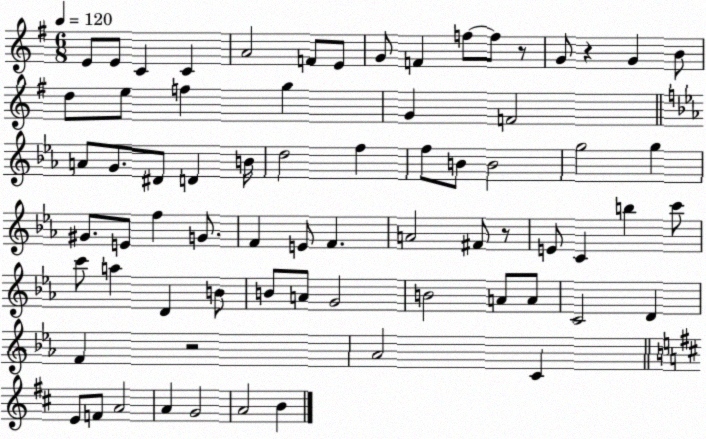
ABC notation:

X:1
T:
M:6/8
L:1/8
Q:1/4=120
K:G
E E C2 C2 | A4 =F E | G =F2 =f- =f z | G z2 G2 B |
d e =f2 g2 | G2 =F4 ||
K:Eb
=A G3/2 ^D =D2 =B/2 | d4 f2 | f =B =B4 | g4 g2 |
^G3/2 =E f2 =G3/2 | F2 =E F3 | =A4 ^F z | =E C2 =b2 c' |
c' =a2 D2 =B | =B =A G4 | =B4 =A =A | C4 D2 |
F2 z4 | A4 C2 ||
K:D
E =F A4 | A2 G4 | A4 B2 |]